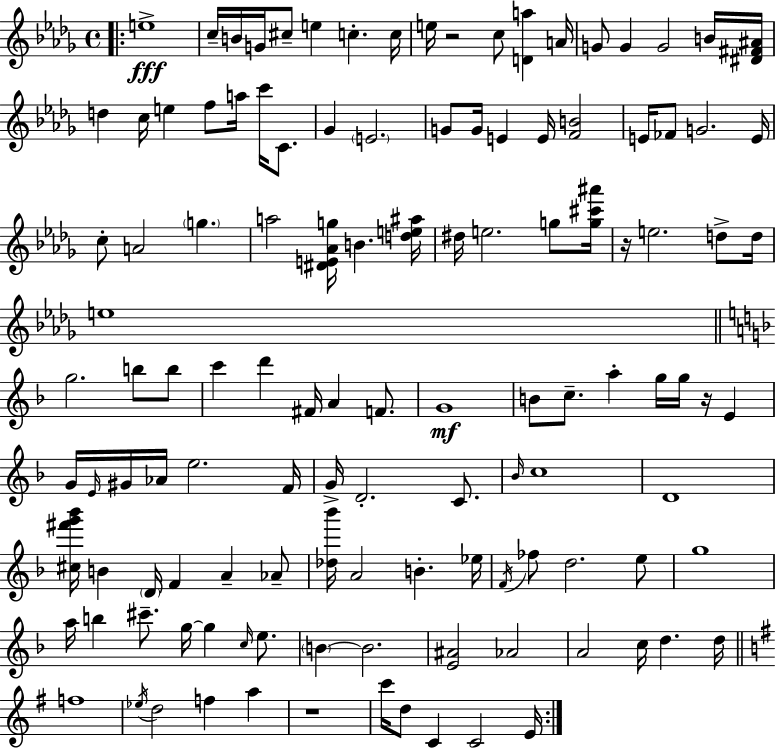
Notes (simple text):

E5/w C5/s B4/s G4/s C#5/e E5/q C5/q. C5/s E5/s R/h C5/e [D4,A5]/q A4/s G4/e G4/q G4/h B4/s [D#4,F#4,A#4]/s D5/q C5/s E5/q F5/e A5/s C6/s C4/e. Gb4/q E4/h. G4/e G4/s E4/q E4/s [F4,B4]/h E4/s Fb4/e G4/h. E4/s C5/e A4/h G5/q. A5/h [D#4,E4,Ab4,G5]/s B4/q. [D5,E5,A#5]/s D#5/s E5/h. G5/e [G5,C#6,A#6]/s R/s E5/h. D5/e D5/s E5/w G5/h. B5/e B5/e C6/q D6/q F#4/s A4/q F4/e. G4/w B4/e C5/e. A5/q G5/s G5/s R/s E4/q G4/s {E4/s} G#4/s Ab4/s E5/h. F4/s G4/s D4/h. C4/e. {Bb4/s} C5/w D4/w [C#5,F#6,G6,Bb6]/s B4/q D4/s F4/q A4/q Ab4/e [Db5,Bb6]/s A4/h B4/q. Eb5/s {F4/s} Fb5/e D5/h. E5/e G5/w A5/s B5/q C#6/e. G5/s G5/q {C5/s} E5/e. B4/q B4/h. [E4,A#4]/h Ab4/h A4/h C5/s D5/q. D5/s F5/w {Eb5/s} D5/h F5/q A5/q R/w C6/s D5/e C4/q C4/h E4/s